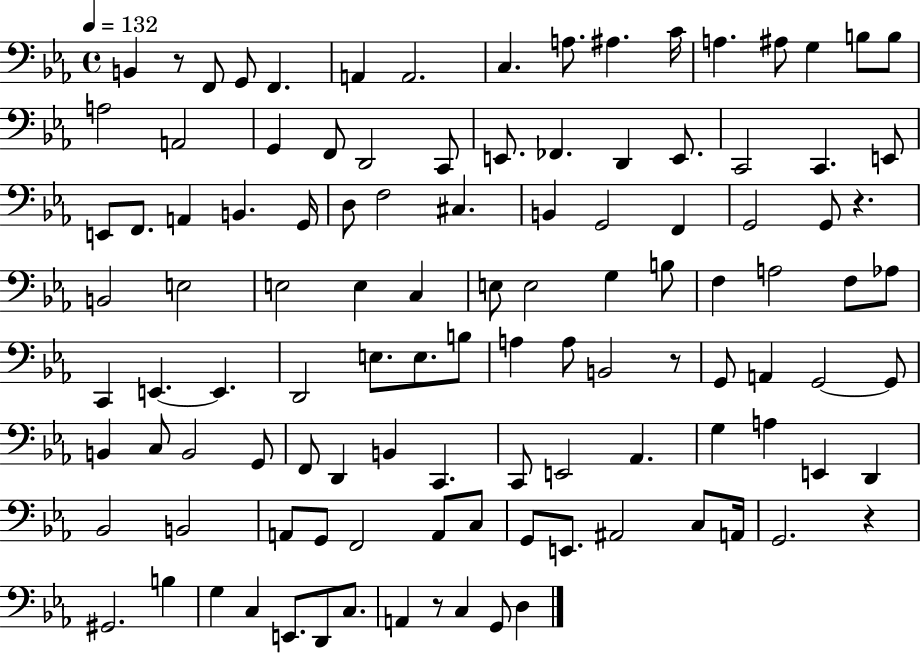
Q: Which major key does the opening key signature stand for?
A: Eb major